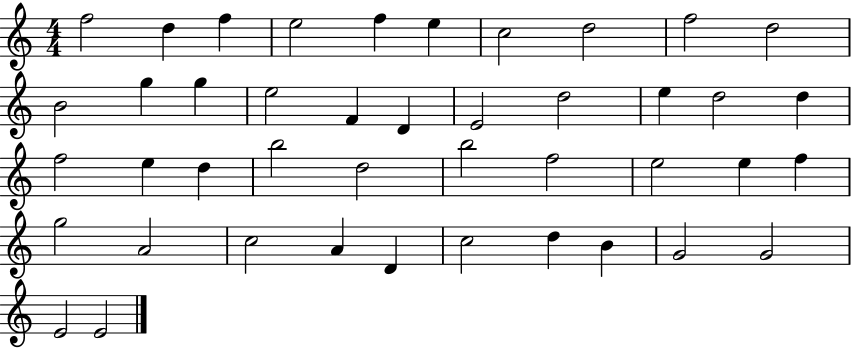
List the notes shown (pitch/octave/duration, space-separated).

F5/h D5/q F5/q E5/h F5/q E5/q C5/h D5/h F5/h D5/h B4/h G5/q G5/q E5/h F4/q D4/q E4/h D5/h E5/q D5/h D5/q F5/h E5/q D5/q B5/h D5/h B5/h F5/h E5/h E5/q F5/q G5/h A4/h C5/h A4/q D4/q C5/h D5/q B4/q G4/h G4/h E4/h E4/h